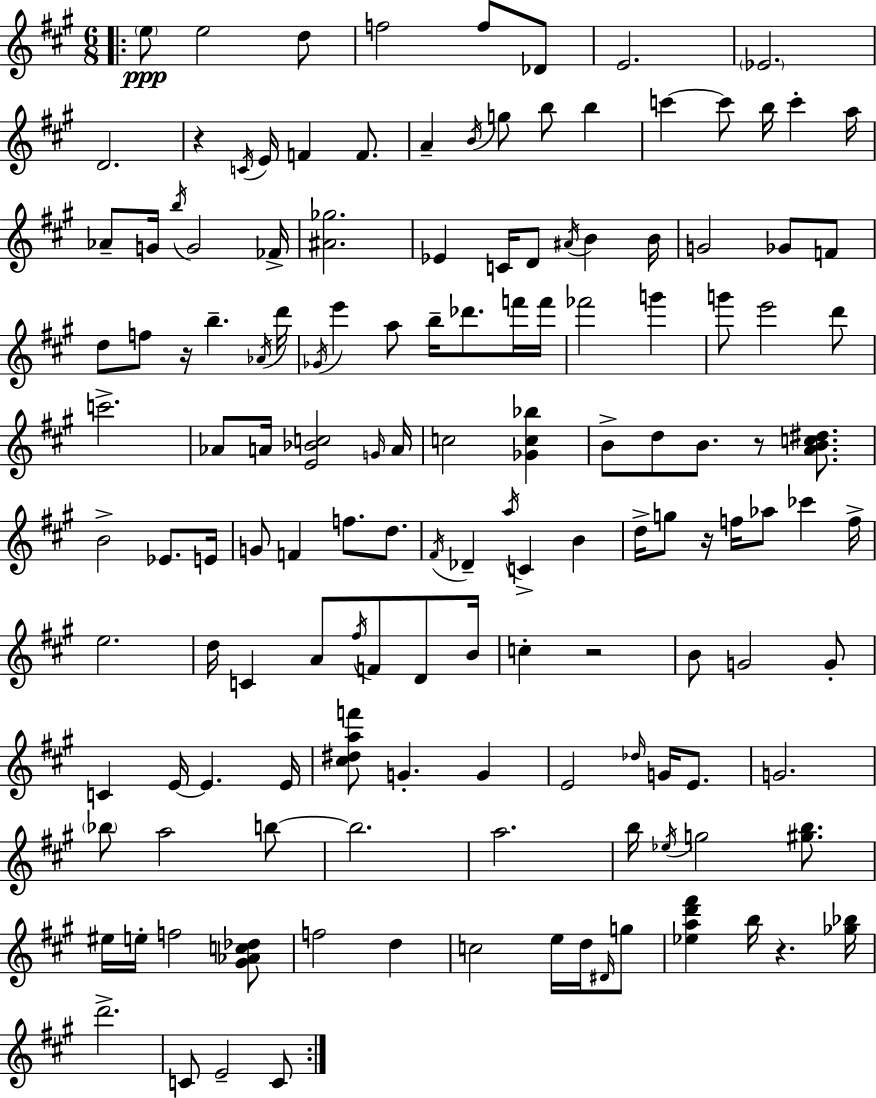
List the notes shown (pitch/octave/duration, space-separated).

E5/e E5/h D5/e F5/h F5/e Db4/e E4/h. Eb4/h. D4/h. R/q {C4/s} E4/s F4/q F4/e. A4/q {B4/s} G5/e B5/e B5/q C6/q C6/e B5/s C6/q A5/s Ab4/e G4/s {B5/s} G4/h Fb4/s [A#4,Gb5]/h. Eb4/q C4/s D4/e {A#4/s} B4/q B4/s G4/h Gb4/e F4/e D5/e F5/e R/s B5/q. {Ab4/s} D6/s {Gb4/s} E6/q A5/e B5/s Db6/e. F6/s F6/s Fb6/h G6/q G6/e E6/h D6/e C6/h. Ab4/e A4/s [E4,Bb4,C5]/h {G4/s} A4/s C5/h [Gb4,C5,Bb5]/q B4/e D5/e B4/e. R/e [A4,B4,C5,D#5]/e. B4/h Eb4/e. E4/s G4/e F4/q F5/e. D5/e. {F#4/s} Db4/q {A5/s} C4/q B4/q D5/s G5/e R/s F5/s Ab5/e Cb6/q F5/s E5/h. D5/s C4/q A4/e {F#5/s} F4/e D4/e B4/s C5/q R/h B4/e G4/h G4/e C4/q E4/s E4/q. E4/s [C#5,D#5,A5,F6]/e G4/q. G4/q E4/h {Db5/s} G4/s E4/e. G4/h. Bb5/e A5/h B5/e B5/h. A5/h. B5/s {Eb5/s} G5/h [G#5,B5]/e. E#5/s E5/s F5/h [G#4,Ab4,C5,Db5]/e F5/h D5/q C5/h E5/s D5/s {D#4/s} G5/e [Eb5,A5,D6,F#6]/q B5/s R/q. [Gb5,Bb5]/s D6/h. C4/e E4/h C4/e